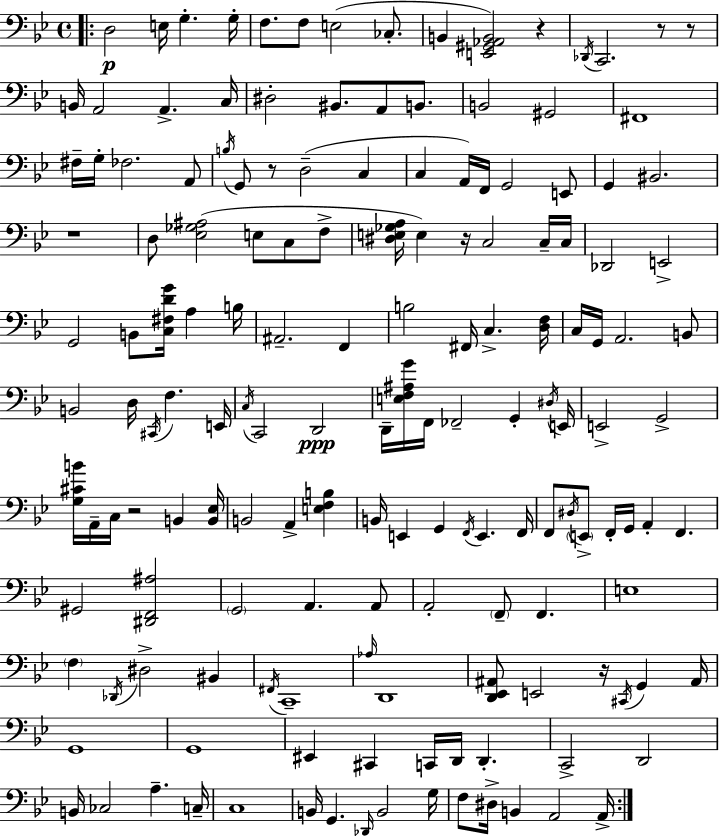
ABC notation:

X:1
T:
M:C
L:1/8
K:Bb clef=bass
|: !p!D,4 =E,/2 .G,3 .G,/2 | F,3/2 F, (=E,4 ._C,3/2 | =B,,2 [=E,,^G,,_A,,=B,,]4) z2 | {/_D,,/2} C,,6 z z |
=B,,/2 A,,4 !accent!A,,3 C,/2 | .^D,4 ^B,,3/2 A,, =B,,3/2 | =B,,4 ^G,,4 | ^F,,8 |
!tenuto!^F,/2 .G,/2 _F,6 A,, | {/=B,/2} G,, z (!tenuto!D,4 C,2 | C,2 A,,/2) F,,/2 G,,4 =E,, | G,,2 ^B,,6 |
z8 | D, ([E,_G,^A,]4 =E, C, !accent!F, | [^D,=E,_G,A,]/2 =E,2) z/2 C,4 !tenuto!C,/2 C,/2 | _D,,4 !accent!=E,,4 |
G,,4 =B,, [C,^F,DG]/2 A,2 =B,/2 | !tenuto!^A,,6 F,,2 | =B,4 ^F,,/2 !accent!C,3 [D,=F,]/2 | C,/2 G,,/2 A,,6 =B,, |
=B,,4 D,/2 {/^C,,/2} F,3 =E,,/2 | {/C,/2} C,,4 !ppp!D,,4 | !tenuto!D,,/2 [=E,F,^A,G]/2 F,,/2 !tenuto!_F,,4 .G,,2 {/^D,/2} =E,,/2 | !accent!=E,,4 !accent!G,,4 |
[G,^C=B]/2 !tenuto!A,,/2 =C,/2 z4 =B,,2 [=B,,E,]/2 | =B,,4 !accent!A,,2 [=E,F,=B,]2 | =B,,/2 =E,,2 G,,2 {/F,,/2} =E,,3 F,,/2 | F,, {/^D,/2} !accent!=E,, .F,,/2 G,,/2 .A,,2 F,,3 |
^G,,4 [^D,,F,,^A,]4 | G,,4 A,,3 A,, | .A,,4 !tenuto!F,, F,,3 | =E,8 |
F,2 {/_D,,/2} !accent!^D,4 ^B,,2 | {/^F,,/2} !tenuto!C,,8 | {_A,/2} D,,8 | [D,,E,,^A,,] =E,,4 z/2 {/^C,,/2} G,,2 ^A,,/2 |
G,,8 | G,,8 | ^E,,2 ^C,,2 =C,,/2 D,,/2 .D,,3 | !accent!C,,4 D,,4 |
=B,,/2 _C,4 !tenuto!A,3 !tenuto!=C,/2 | C,8 | =B,,/2 G,,3 {_D,,/2} =B,,4 G,/2 | F, !accent!^D,/2 =B,,2 A,,4 !accent!A,,/2 :|